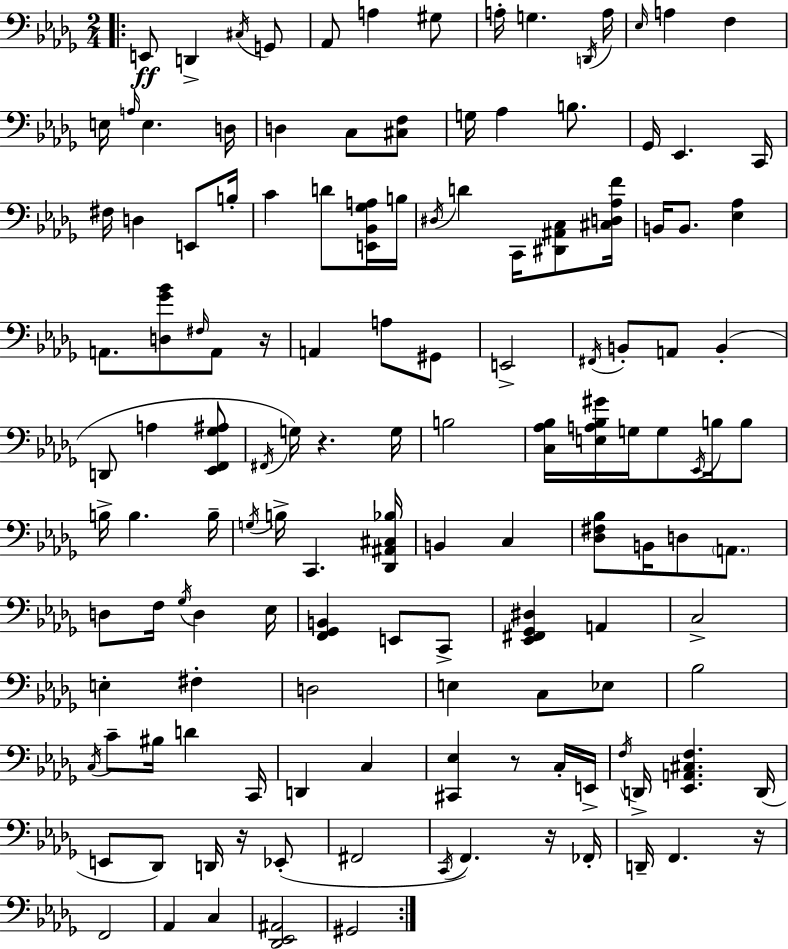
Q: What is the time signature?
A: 2/4